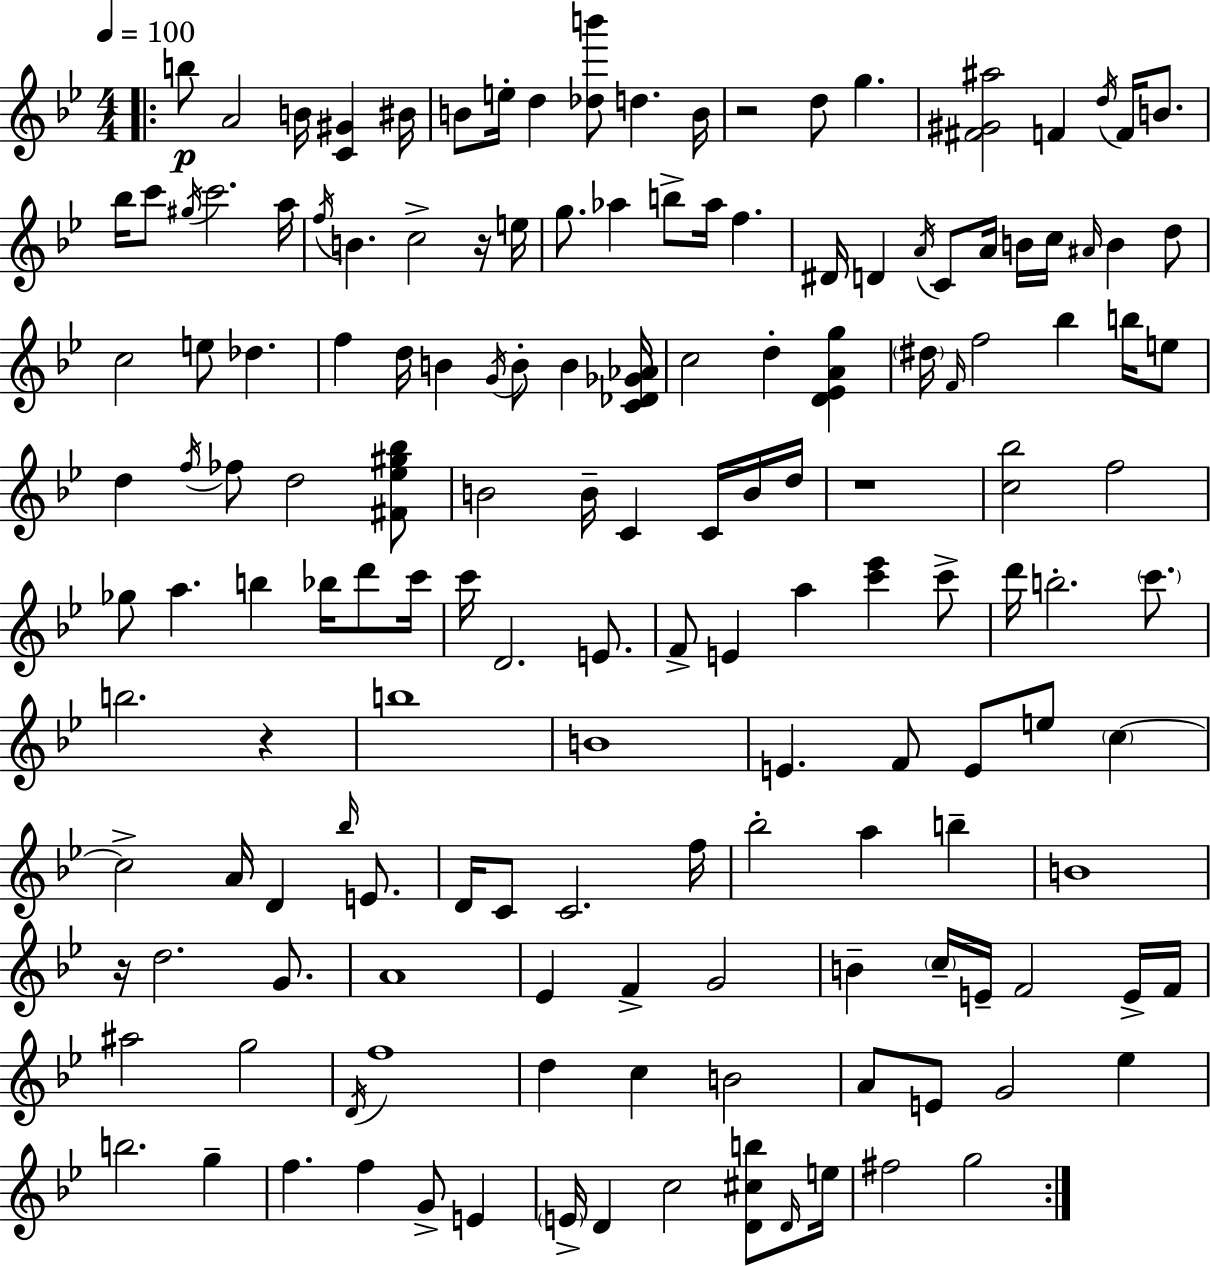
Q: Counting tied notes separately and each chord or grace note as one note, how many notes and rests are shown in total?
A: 154